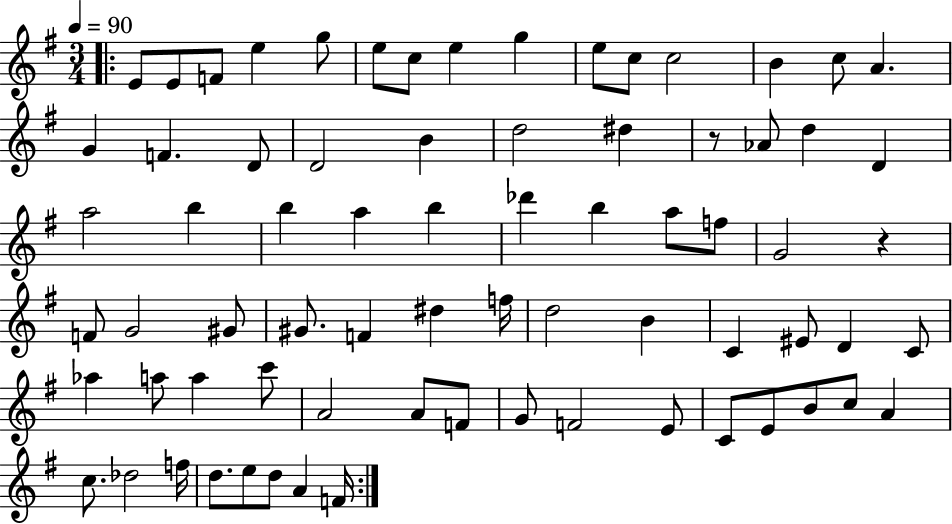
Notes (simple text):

E4/e E4/e F4/e E5/q G5/e E5/e C5/e E5/q G5/q E5/e C5/e C5/h B4/q C5/e A4/q. G4/q F4/q. D4/e D4/h B4/q D5/h D#5/q R/e Ab4/e D5/q D4/q A5/h B5/q B5/q A5/q B5/q Db6/q B5/q A5/e F5/e G4/h R/q F4/e G4/h G#4/e G#4/e. F4/q D#5/q F5/s D5/h B4/q C4/q E#4/e D4/q C4/e Ab5/q A5/e A5/q C6/e A4/h A4/e F4/e G4/e F4/h E4/e C4/e E4/e B4/e C5/e A4/q C5/e. Db5/h F5/s D5/e. E5/e D5/e A4/q F4/s